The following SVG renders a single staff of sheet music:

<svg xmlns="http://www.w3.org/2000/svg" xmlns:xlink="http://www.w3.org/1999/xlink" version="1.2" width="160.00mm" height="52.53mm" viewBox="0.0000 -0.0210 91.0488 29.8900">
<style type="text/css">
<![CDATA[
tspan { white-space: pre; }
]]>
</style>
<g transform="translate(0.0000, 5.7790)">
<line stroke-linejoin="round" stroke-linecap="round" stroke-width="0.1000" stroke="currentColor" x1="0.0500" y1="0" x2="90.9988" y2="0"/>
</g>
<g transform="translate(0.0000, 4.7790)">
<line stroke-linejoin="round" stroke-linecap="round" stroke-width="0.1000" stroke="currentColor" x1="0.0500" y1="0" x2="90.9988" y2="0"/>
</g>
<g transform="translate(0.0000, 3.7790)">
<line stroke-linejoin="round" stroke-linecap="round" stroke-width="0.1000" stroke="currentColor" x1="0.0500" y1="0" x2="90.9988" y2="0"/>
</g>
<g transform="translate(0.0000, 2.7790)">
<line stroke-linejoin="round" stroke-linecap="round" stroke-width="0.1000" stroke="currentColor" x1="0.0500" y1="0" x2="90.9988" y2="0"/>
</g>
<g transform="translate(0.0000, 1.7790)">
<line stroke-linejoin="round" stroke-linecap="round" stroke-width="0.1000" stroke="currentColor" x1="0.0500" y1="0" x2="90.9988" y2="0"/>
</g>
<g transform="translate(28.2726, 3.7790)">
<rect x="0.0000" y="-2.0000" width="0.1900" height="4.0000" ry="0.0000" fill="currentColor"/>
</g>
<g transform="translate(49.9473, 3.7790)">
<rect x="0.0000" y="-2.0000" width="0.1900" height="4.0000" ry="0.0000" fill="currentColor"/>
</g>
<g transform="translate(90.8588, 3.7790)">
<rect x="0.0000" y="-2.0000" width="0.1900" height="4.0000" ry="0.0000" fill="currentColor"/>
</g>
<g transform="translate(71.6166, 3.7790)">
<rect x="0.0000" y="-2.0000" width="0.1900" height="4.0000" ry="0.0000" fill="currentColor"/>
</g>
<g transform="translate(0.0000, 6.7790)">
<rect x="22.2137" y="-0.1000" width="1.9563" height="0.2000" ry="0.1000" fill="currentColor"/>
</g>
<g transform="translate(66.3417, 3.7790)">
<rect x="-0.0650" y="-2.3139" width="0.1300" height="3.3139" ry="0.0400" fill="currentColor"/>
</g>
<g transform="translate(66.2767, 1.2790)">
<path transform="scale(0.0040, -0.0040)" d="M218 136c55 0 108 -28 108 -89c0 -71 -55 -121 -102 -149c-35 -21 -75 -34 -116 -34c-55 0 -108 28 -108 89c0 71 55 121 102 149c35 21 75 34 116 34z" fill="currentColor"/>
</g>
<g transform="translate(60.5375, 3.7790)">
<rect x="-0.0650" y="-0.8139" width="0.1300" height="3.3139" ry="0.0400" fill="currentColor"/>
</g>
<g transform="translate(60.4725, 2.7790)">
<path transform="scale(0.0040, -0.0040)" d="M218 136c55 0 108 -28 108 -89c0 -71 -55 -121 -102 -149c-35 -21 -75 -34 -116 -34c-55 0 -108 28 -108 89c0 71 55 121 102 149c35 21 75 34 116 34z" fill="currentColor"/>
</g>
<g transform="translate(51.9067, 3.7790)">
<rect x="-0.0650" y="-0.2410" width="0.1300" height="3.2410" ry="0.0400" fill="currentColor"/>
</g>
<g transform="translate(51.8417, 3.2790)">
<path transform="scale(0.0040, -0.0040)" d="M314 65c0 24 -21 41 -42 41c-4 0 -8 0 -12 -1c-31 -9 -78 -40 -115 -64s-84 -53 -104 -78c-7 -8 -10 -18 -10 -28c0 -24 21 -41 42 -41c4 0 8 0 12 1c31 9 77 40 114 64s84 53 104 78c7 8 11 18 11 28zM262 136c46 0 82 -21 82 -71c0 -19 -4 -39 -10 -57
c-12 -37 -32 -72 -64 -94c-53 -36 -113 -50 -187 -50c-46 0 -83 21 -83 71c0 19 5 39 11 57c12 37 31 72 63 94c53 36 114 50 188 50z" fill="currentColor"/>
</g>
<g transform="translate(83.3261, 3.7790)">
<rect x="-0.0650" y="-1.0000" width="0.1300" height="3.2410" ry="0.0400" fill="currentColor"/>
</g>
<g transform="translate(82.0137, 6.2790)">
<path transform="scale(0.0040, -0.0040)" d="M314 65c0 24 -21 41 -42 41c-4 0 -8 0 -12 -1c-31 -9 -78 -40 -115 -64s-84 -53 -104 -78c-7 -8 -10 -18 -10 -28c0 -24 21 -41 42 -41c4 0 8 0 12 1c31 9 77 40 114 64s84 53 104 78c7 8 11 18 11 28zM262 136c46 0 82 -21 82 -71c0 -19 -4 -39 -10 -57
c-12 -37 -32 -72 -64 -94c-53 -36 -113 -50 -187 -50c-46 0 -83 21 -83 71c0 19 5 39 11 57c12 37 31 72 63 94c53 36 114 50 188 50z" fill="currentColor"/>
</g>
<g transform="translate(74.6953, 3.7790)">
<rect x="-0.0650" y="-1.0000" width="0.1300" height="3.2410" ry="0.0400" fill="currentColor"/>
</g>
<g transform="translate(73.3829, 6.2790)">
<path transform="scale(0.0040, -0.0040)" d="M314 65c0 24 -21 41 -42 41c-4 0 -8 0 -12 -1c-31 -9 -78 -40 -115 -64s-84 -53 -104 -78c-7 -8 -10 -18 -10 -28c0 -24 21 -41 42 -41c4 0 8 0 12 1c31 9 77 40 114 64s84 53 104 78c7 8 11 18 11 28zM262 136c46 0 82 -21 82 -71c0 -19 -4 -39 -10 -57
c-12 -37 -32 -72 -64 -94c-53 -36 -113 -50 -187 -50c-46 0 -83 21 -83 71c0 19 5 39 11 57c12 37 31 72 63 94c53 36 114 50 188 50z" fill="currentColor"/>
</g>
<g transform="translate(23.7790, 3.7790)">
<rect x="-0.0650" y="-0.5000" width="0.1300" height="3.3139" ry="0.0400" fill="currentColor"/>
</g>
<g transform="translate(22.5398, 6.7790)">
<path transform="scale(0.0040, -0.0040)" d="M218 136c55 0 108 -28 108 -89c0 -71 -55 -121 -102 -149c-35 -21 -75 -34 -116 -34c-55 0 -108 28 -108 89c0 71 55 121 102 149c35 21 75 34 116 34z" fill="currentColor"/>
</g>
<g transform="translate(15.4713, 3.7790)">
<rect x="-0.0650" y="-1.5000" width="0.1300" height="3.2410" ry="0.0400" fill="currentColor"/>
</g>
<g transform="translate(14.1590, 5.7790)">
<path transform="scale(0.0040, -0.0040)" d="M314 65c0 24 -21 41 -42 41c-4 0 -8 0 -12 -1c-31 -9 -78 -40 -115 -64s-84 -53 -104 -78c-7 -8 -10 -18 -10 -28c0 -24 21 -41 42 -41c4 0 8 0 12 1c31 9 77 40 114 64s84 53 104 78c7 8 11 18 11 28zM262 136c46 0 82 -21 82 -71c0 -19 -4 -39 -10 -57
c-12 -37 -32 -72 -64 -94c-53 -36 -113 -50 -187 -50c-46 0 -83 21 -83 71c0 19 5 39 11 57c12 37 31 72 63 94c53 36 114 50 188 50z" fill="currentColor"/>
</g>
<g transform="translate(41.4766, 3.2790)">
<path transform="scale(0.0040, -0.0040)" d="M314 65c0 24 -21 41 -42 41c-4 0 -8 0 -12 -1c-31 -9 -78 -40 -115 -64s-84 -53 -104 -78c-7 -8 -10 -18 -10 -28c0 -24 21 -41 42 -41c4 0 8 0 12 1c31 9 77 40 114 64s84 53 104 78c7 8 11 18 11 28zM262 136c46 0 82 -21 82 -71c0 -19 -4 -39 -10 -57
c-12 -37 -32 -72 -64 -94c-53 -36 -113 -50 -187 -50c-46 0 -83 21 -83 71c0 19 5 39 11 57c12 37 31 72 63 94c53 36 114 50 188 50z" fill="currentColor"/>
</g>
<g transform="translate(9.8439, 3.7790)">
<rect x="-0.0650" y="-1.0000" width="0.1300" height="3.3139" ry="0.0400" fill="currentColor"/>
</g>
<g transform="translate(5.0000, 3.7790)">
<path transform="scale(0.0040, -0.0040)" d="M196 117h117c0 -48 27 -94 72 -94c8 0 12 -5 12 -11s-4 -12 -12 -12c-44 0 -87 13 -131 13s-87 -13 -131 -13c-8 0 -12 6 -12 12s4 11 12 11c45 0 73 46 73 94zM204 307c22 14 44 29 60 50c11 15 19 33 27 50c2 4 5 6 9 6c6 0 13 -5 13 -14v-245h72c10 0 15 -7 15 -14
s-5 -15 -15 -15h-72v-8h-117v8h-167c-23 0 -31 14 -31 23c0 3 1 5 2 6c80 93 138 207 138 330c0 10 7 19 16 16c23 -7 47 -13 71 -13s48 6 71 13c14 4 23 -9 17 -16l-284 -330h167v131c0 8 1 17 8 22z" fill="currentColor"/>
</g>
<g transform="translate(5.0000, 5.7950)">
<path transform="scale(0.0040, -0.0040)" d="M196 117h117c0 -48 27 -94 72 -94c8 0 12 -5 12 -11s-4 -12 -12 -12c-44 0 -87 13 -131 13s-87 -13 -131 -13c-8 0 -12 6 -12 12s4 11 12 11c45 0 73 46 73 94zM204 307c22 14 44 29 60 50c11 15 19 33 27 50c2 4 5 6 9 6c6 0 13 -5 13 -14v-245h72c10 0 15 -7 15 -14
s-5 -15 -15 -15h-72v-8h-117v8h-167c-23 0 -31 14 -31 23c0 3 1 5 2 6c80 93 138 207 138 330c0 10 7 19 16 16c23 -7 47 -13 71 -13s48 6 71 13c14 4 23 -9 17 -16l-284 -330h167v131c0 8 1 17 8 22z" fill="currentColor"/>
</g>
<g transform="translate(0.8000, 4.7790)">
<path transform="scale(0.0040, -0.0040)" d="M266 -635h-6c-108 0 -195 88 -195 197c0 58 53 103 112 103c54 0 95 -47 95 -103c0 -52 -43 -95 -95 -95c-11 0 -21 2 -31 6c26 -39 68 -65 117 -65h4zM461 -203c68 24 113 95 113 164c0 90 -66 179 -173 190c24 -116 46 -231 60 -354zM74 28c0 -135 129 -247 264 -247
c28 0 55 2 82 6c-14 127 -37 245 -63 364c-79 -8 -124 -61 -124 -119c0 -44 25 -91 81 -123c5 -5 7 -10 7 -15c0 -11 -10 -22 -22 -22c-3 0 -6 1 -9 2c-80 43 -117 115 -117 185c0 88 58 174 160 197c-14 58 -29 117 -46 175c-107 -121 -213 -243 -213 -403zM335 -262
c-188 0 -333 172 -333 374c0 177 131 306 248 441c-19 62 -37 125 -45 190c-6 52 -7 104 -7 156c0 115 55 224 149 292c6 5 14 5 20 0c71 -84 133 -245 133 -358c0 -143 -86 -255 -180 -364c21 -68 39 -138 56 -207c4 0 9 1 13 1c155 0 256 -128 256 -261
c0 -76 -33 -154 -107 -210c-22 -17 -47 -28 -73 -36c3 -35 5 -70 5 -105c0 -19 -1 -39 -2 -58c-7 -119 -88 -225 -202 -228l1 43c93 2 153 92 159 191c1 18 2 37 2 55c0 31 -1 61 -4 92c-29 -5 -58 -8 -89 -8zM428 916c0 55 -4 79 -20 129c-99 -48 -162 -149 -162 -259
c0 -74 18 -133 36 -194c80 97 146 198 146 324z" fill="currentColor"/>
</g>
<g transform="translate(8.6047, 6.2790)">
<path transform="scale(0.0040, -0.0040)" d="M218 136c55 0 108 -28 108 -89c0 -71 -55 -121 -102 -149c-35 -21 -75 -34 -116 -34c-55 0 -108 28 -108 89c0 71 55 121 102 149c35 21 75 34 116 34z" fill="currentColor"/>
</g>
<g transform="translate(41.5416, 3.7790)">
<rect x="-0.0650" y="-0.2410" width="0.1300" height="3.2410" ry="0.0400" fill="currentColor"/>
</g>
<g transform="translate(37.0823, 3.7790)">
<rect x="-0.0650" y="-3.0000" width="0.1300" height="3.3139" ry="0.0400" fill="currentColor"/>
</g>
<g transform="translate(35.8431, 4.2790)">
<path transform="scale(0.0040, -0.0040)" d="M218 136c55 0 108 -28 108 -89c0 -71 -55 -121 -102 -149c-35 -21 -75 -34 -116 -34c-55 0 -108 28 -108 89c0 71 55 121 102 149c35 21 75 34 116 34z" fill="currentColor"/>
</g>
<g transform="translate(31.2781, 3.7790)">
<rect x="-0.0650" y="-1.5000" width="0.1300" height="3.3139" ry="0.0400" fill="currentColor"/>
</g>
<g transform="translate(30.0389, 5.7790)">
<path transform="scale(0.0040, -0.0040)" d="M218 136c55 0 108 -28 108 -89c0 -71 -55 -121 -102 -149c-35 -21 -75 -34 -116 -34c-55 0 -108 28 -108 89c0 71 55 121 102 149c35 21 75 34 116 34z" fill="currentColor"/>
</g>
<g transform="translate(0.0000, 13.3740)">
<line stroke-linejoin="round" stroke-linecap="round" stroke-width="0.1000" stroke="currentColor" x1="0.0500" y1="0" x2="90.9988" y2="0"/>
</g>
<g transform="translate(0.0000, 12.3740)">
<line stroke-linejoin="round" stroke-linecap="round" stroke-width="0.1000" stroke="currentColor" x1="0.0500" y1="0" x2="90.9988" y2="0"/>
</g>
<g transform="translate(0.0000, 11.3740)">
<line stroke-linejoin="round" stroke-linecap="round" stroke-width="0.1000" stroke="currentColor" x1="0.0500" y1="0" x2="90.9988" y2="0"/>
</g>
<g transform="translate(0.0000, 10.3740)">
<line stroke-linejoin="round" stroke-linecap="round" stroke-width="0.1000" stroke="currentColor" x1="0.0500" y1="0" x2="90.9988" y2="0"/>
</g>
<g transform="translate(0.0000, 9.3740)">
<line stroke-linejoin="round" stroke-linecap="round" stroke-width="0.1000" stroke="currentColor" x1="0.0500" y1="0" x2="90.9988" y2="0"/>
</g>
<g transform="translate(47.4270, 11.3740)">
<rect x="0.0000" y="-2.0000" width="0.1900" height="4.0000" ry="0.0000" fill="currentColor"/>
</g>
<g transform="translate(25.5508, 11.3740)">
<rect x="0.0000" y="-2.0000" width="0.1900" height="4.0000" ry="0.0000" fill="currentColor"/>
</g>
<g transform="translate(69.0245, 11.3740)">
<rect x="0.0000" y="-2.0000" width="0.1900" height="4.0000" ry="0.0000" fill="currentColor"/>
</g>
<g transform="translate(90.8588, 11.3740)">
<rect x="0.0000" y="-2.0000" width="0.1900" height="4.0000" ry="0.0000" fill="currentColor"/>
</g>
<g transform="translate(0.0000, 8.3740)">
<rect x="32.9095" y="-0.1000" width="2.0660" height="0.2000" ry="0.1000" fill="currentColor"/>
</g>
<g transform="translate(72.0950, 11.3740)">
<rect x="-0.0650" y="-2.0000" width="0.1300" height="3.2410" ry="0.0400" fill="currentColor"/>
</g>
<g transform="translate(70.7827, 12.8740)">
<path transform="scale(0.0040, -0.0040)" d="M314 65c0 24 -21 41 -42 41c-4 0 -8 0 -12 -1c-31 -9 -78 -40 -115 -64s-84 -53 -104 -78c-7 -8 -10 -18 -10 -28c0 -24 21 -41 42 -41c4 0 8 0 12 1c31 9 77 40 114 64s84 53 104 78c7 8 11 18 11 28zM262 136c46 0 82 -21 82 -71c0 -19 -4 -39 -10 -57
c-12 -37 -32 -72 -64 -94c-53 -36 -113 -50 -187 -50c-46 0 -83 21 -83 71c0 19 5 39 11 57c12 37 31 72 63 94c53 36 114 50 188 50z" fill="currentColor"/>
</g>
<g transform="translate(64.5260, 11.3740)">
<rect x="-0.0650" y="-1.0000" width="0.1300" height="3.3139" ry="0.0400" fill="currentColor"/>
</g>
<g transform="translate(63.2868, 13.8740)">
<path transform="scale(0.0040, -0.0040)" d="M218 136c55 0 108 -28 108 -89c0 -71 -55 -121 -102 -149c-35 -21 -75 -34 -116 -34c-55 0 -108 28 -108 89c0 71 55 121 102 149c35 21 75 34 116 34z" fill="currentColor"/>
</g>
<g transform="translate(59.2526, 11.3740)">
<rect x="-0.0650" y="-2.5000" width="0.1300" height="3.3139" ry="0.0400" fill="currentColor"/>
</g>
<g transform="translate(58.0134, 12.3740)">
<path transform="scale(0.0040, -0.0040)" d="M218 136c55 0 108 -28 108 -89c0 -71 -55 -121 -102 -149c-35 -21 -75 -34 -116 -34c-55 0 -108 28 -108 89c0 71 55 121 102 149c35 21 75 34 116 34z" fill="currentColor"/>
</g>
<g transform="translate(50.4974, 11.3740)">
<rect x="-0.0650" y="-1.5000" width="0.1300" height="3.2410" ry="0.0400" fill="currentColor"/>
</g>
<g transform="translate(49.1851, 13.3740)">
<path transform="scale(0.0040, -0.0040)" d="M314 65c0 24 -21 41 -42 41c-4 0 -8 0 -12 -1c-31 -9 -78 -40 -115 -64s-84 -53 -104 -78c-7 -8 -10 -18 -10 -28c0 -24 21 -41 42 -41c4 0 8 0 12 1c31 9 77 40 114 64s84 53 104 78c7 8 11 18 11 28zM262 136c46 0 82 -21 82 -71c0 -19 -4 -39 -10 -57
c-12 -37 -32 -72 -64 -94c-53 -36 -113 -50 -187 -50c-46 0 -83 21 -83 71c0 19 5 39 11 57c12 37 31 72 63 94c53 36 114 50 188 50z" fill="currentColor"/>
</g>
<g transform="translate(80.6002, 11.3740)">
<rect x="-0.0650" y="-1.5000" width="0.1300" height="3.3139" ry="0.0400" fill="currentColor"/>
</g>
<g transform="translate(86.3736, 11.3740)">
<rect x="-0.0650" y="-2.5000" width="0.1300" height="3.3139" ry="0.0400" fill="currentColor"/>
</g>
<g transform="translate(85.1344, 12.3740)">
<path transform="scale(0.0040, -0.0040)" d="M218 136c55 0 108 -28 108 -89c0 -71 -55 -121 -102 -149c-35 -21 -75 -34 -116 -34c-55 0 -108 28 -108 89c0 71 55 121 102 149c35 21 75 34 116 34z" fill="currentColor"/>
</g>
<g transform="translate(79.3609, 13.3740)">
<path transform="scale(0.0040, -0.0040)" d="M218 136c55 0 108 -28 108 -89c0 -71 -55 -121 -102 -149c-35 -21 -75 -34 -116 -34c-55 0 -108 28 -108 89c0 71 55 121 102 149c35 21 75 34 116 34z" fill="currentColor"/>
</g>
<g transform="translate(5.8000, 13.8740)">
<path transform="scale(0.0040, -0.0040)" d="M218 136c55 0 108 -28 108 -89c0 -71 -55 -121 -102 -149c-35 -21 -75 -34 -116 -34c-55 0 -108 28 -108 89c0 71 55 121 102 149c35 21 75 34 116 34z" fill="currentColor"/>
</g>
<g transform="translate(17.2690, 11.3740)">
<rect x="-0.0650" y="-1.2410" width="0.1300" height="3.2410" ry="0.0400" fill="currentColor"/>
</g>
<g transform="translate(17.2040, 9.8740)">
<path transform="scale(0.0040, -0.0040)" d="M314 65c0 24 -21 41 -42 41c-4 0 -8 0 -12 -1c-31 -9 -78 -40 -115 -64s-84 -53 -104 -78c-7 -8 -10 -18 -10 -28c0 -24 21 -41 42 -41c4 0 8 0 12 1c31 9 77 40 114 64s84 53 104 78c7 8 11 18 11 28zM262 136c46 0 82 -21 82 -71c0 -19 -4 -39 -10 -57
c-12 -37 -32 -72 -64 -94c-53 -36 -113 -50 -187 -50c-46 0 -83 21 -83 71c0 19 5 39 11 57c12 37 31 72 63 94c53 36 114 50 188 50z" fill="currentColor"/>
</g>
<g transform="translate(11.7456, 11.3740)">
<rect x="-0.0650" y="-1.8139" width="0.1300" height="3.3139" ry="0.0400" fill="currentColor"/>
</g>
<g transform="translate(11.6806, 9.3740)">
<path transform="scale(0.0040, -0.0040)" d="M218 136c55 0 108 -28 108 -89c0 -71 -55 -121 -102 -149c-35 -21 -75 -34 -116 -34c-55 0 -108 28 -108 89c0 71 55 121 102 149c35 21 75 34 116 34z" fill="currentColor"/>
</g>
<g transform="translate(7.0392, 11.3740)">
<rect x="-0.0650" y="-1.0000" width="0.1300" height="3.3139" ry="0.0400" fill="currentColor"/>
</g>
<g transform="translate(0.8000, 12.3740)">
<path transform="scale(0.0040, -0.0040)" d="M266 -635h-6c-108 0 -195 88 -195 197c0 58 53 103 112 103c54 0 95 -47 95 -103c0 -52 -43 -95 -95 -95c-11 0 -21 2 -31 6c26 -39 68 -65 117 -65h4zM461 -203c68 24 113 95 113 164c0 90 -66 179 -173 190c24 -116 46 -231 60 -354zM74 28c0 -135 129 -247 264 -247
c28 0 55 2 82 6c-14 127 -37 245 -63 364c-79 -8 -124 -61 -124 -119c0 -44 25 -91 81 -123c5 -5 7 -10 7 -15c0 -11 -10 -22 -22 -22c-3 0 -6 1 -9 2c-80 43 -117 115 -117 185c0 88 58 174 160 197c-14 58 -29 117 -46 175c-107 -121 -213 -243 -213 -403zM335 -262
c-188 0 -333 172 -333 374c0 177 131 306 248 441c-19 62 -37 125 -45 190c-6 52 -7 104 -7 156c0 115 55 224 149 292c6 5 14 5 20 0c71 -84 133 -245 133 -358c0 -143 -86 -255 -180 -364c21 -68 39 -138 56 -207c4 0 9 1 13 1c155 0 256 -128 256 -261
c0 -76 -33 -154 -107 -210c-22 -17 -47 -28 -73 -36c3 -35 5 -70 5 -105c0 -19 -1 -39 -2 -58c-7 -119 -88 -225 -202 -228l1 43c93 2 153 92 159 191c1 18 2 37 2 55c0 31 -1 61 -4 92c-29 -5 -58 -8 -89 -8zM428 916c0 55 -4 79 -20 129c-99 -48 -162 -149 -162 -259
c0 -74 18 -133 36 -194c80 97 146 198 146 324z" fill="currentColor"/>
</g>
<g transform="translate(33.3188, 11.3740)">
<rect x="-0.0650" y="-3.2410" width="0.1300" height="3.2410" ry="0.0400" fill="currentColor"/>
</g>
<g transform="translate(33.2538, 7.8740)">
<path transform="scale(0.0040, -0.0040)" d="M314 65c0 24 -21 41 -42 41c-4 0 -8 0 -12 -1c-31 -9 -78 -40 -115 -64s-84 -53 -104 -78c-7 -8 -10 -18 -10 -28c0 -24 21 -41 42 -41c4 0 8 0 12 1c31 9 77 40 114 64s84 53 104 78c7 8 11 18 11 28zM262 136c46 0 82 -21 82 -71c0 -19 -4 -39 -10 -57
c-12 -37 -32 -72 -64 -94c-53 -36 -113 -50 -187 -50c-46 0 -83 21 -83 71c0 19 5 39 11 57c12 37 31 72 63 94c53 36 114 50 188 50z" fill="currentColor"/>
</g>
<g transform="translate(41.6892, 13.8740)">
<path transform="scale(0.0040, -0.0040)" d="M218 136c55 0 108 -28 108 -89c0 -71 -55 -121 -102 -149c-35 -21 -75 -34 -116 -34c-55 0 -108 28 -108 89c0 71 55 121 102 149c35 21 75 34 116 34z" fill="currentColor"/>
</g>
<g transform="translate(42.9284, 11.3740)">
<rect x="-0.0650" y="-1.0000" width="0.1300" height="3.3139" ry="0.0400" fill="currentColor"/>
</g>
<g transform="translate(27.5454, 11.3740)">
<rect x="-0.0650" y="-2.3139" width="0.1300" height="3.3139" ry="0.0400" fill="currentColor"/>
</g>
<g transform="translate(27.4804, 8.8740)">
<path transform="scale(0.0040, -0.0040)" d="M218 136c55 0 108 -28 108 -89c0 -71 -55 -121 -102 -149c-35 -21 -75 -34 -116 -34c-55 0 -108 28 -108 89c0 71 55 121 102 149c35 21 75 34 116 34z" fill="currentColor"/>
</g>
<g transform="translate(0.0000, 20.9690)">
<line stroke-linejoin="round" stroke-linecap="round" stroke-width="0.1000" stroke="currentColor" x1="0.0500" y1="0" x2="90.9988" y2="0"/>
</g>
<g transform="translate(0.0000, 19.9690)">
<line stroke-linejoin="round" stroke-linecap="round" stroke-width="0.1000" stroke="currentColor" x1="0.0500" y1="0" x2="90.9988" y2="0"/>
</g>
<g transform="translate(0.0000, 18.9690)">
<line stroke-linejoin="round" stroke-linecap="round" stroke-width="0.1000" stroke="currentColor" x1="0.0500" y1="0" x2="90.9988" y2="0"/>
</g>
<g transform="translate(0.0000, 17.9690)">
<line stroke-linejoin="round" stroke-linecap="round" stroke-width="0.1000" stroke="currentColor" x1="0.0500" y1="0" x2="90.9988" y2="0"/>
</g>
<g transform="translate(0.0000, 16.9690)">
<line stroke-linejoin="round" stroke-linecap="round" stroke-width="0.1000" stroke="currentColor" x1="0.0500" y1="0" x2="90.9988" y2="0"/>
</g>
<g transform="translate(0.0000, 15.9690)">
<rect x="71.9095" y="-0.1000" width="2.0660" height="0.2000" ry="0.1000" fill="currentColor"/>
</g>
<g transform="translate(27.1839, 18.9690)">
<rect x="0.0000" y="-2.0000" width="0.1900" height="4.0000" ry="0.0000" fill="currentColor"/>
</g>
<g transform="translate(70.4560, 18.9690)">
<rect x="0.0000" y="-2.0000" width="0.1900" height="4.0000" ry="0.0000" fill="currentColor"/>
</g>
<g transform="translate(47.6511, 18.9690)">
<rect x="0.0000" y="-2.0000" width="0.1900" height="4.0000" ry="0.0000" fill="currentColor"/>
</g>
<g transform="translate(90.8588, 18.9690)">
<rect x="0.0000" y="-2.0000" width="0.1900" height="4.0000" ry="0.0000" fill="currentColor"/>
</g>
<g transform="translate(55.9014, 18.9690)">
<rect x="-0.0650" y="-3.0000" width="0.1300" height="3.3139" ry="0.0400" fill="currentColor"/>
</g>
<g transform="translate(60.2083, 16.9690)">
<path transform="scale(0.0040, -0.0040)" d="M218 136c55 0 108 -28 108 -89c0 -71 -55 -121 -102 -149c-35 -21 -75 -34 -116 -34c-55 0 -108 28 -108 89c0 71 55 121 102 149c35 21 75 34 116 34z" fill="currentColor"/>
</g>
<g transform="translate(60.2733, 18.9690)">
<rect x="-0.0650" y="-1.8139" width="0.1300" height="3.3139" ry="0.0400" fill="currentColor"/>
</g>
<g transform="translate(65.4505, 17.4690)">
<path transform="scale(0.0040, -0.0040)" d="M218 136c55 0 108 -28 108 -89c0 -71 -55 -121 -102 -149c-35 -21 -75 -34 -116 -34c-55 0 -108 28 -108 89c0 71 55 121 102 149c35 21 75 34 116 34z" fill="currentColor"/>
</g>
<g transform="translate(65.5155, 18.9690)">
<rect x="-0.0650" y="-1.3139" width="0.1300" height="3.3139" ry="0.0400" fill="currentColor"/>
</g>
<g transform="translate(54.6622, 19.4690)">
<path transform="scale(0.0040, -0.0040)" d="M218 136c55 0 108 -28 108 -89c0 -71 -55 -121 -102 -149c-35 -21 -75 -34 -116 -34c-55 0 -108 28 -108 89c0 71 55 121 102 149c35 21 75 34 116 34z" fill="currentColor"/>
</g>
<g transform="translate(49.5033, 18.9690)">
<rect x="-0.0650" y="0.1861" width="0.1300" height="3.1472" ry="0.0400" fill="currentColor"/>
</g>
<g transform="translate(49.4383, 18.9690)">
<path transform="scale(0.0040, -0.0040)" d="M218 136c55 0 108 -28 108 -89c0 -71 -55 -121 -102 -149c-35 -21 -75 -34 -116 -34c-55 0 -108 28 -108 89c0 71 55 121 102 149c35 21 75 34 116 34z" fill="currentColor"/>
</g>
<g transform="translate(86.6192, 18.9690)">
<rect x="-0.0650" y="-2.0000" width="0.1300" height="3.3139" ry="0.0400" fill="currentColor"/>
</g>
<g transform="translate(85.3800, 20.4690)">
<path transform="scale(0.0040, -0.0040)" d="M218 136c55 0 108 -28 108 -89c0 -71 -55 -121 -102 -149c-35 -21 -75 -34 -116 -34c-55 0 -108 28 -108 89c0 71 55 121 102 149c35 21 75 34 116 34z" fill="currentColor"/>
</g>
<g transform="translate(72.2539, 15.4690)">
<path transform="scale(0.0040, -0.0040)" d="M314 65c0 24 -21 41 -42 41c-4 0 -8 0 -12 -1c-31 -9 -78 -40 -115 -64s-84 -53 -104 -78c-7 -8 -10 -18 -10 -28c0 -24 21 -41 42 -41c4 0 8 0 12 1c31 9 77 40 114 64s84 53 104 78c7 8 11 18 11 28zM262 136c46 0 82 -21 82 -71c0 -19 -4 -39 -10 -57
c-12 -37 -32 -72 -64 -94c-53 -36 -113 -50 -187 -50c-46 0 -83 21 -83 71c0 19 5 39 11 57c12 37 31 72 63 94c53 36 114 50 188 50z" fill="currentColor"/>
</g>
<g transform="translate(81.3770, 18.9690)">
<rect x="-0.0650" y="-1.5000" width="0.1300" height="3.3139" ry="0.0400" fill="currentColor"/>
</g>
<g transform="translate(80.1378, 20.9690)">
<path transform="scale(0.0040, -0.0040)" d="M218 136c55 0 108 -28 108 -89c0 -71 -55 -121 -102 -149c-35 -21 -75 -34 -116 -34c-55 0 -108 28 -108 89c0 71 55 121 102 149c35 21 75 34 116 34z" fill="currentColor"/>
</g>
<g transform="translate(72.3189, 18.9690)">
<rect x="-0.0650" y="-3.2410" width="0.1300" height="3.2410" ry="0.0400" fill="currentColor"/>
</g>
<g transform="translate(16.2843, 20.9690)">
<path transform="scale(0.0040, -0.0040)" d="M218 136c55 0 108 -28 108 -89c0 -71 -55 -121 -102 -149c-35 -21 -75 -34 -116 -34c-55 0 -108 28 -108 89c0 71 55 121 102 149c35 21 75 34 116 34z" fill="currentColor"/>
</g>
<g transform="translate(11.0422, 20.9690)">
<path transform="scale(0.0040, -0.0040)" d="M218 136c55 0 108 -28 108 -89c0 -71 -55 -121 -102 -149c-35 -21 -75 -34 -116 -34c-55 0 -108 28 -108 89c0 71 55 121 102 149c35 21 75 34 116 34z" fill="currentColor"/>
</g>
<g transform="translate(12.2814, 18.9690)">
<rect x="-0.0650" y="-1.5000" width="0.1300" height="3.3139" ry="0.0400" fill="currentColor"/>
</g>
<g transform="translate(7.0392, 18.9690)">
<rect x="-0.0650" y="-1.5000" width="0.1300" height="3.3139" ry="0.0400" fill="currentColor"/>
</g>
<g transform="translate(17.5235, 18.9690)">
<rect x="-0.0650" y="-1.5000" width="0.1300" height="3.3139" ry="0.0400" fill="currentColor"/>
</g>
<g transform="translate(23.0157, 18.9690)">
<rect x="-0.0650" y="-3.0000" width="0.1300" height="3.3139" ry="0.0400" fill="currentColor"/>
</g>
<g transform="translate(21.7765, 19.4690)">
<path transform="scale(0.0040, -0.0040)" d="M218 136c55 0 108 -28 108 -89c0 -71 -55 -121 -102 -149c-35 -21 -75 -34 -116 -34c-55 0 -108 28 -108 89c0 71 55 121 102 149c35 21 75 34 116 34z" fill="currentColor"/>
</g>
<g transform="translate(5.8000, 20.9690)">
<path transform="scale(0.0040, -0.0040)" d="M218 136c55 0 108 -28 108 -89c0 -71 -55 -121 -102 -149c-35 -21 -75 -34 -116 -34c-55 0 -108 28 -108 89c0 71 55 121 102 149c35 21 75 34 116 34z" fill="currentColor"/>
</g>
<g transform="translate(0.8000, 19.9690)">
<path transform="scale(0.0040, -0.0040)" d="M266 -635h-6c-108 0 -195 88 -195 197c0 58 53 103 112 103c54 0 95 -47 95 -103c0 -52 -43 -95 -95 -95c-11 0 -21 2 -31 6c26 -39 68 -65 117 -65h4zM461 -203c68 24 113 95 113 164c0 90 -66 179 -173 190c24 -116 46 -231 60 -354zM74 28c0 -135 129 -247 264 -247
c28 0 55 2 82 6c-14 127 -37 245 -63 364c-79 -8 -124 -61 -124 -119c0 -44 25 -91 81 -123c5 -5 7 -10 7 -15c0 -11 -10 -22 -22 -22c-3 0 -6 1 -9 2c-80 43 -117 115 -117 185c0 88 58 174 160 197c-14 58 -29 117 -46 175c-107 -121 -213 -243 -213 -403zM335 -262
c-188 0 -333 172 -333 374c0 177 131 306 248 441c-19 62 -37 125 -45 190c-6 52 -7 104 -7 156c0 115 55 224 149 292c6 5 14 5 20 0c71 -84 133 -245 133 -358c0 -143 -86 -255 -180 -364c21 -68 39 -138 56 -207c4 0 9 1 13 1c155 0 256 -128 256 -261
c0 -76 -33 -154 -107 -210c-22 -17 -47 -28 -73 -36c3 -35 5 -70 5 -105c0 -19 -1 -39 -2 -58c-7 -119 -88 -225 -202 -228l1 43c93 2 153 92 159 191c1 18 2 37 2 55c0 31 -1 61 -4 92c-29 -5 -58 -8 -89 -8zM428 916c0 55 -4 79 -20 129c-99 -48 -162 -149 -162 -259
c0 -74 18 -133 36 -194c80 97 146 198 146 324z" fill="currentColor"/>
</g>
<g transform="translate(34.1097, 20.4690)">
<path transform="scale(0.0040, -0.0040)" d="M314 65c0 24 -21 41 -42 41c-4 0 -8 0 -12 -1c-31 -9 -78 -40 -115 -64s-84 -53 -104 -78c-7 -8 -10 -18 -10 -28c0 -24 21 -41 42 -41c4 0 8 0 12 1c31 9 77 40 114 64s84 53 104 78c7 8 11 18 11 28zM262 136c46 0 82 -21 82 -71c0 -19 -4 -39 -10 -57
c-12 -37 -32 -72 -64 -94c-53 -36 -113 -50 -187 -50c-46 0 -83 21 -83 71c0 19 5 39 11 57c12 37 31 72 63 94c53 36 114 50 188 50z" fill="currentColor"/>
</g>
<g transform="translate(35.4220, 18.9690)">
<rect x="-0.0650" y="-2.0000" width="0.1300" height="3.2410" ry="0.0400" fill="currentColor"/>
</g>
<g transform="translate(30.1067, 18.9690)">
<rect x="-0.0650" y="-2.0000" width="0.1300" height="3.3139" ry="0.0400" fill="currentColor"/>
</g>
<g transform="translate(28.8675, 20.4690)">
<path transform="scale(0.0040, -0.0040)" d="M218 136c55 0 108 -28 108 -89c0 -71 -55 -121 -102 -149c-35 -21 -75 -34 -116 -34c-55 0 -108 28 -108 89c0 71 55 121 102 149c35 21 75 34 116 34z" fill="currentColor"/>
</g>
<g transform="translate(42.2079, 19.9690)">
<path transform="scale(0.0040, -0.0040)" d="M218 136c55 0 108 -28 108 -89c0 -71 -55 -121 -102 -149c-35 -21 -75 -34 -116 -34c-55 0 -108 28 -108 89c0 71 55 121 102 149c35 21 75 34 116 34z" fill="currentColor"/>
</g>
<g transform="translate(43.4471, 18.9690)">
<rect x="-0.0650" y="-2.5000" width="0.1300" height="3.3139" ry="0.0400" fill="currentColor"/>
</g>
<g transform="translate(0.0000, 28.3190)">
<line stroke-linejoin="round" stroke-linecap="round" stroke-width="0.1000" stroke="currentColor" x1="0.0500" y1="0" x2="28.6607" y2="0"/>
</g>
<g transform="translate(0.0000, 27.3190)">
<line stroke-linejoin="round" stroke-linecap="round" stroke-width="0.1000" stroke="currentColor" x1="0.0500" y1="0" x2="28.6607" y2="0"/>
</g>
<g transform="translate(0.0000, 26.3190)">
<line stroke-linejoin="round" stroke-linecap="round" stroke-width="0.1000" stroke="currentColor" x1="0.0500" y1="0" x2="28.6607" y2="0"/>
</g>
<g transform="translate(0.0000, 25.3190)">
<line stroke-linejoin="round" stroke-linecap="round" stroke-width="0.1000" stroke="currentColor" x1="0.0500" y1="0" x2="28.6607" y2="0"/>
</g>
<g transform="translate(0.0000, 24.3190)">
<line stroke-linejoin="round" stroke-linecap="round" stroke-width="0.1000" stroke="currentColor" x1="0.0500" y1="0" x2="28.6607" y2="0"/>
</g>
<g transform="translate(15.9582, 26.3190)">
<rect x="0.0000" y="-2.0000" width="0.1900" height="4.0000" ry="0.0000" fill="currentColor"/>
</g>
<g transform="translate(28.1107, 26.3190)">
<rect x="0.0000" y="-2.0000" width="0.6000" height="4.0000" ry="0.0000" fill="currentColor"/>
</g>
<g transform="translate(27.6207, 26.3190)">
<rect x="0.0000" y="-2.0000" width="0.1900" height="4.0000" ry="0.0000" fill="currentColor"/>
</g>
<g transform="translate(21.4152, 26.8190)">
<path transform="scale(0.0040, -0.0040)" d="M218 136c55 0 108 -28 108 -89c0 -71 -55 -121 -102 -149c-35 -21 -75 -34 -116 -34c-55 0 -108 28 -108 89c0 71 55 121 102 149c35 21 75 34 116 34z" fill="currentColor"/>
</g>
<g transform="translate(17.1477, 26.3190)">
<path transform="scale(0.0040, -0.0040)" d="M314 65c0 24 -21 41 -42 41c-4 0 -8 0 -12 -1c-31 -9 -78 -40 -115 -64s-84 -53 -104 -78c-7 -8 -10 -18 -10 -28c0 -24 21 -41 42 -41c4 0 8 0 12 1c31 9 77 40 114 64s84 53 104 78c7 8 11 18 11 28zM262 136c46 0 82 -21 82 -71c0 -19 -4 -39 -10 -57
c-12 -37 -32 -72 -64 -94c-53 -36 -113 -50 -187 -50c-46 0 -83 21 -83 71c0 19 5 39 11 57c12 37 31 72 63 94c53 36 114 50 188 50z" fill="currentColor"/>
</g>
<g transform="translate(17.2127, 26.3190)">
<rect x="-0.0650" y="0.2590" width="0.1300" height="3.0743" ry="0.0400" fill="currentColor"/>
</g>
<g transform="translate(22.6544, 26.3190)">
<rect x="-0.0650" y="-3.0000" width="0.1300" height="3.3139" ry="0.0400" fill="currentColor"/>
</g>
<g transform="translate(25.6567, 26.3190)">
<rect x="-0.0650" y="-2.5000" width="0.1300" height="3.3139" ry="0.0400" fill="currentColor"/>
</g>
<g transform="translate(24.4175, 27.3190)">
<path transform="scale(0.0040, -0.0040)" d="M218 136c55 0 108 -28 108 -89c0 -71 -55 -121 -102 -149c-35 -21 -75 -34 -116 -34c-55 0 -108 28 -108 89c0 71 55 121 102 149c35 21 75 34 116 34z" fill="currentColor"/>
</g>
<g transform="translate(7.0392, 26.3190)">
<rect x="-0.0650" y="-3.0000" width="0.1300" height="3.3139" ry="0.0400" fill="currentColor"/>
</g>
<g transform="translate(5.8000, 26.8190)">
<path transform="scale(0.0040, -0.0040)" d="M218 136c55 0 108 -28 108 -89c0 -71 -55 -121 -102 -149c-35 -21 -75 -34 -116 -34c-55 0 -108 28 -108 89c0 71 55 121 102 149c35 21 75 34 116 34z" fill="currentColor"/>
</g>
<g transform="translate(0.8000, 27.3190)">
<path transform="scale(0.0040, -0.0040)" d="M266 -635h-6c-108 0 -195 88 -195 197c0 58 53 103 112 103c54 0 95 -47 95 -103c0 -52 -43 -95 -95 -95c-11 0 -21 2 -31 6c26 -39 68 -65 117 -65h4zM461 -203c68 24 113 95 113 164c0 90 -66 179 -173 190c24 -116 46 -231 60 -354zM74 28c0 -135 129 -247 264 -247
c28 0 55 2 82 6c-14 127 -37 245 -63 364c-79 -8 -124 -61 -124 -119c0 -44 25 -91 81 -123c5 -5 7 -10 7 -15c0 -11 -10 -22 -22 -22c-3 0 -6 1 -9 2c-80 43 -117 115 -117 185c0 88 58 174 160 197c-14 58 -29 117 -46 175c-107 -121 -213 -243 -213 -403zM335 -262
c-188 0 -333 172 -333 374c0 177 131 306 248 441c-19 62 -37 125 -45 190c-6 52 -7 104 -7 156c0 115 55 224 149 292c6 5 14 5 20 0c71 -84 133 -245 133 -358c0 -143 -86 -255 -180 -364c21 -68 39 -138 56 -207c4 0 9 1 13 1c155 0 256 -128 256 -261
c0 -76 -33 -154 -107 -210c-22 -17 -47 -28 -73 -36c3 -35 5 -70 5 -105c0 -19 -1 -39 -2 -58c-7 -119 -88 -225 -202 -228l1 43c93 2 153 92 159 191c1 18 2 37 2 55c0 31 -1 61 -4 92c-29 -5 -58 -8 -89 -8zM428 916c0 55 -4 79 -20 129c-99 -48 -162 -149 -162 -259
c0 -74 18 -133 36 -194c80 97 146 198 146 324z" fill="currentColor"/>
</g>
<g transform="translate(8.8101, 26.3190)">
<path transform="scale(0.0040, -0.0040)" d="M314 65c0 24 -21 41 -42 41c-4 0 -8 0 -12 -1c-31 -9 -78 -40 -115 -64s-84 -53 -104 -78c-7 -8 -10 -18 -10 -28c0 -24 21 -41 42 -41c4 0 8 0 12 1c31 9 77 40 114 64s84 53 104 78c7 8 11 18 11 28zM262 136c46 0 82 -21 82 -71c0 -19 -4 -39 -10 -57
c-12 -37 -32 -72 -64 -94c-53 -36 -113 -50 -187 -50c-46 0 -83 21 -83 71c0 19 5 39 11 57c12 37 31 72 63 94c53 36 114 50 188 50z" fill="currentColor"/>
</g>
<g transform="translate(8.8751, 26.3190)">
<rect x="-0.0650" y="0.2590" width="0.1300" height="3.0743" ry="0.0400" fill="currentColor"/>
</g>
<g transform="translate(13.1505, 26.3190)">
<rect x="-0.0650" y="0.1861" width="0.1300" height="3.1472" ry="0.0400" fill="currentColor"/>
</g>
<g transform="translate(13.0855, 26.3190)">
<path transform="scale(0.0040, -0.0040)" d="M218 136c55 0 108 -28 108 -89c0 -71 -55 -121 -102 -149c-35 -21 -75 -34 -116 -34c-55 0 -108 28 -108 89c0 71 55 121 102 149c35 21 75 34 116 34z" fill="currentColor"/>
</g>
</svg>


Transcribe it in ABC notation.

X:1
T:
M:4/4
L:1/8
K:C
D2 E4 C2 | E2 A2 c4 | c4 d2 g2 | D4 D4 |
D2 f2 e4 | g2 b4 D2 | E4 G2 D2 | F4 E2 G2 |
E2 E2 E2 A2 | F2 F4 G2 | B2 A2 f2 e2 | b4 E2 F2 |
A2 B4 B2 | B4 A2 G2 |]